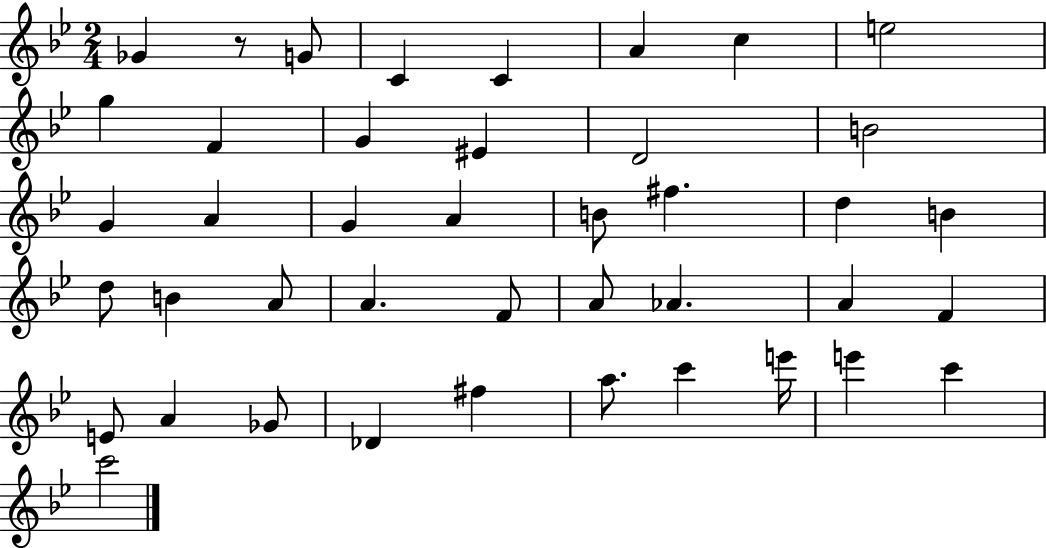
X:1
T:
M:2/4
L:1/8
K:Bb
_G2 z =G | C2 C2 | A2 c2 | =e4 |
g2 F2 | G2 ^E2 | D4 | =B4 |
G2 A2 | G2 A2 | =B ^f3 | d2 =B2 |
d =B2 A | A3 F | A _A3 | A2 F2 |
=E A2 _G | _D2 ^f2 | a3/2 c'2 =e'/2 | =e'2 c'2 |
c'4 |]